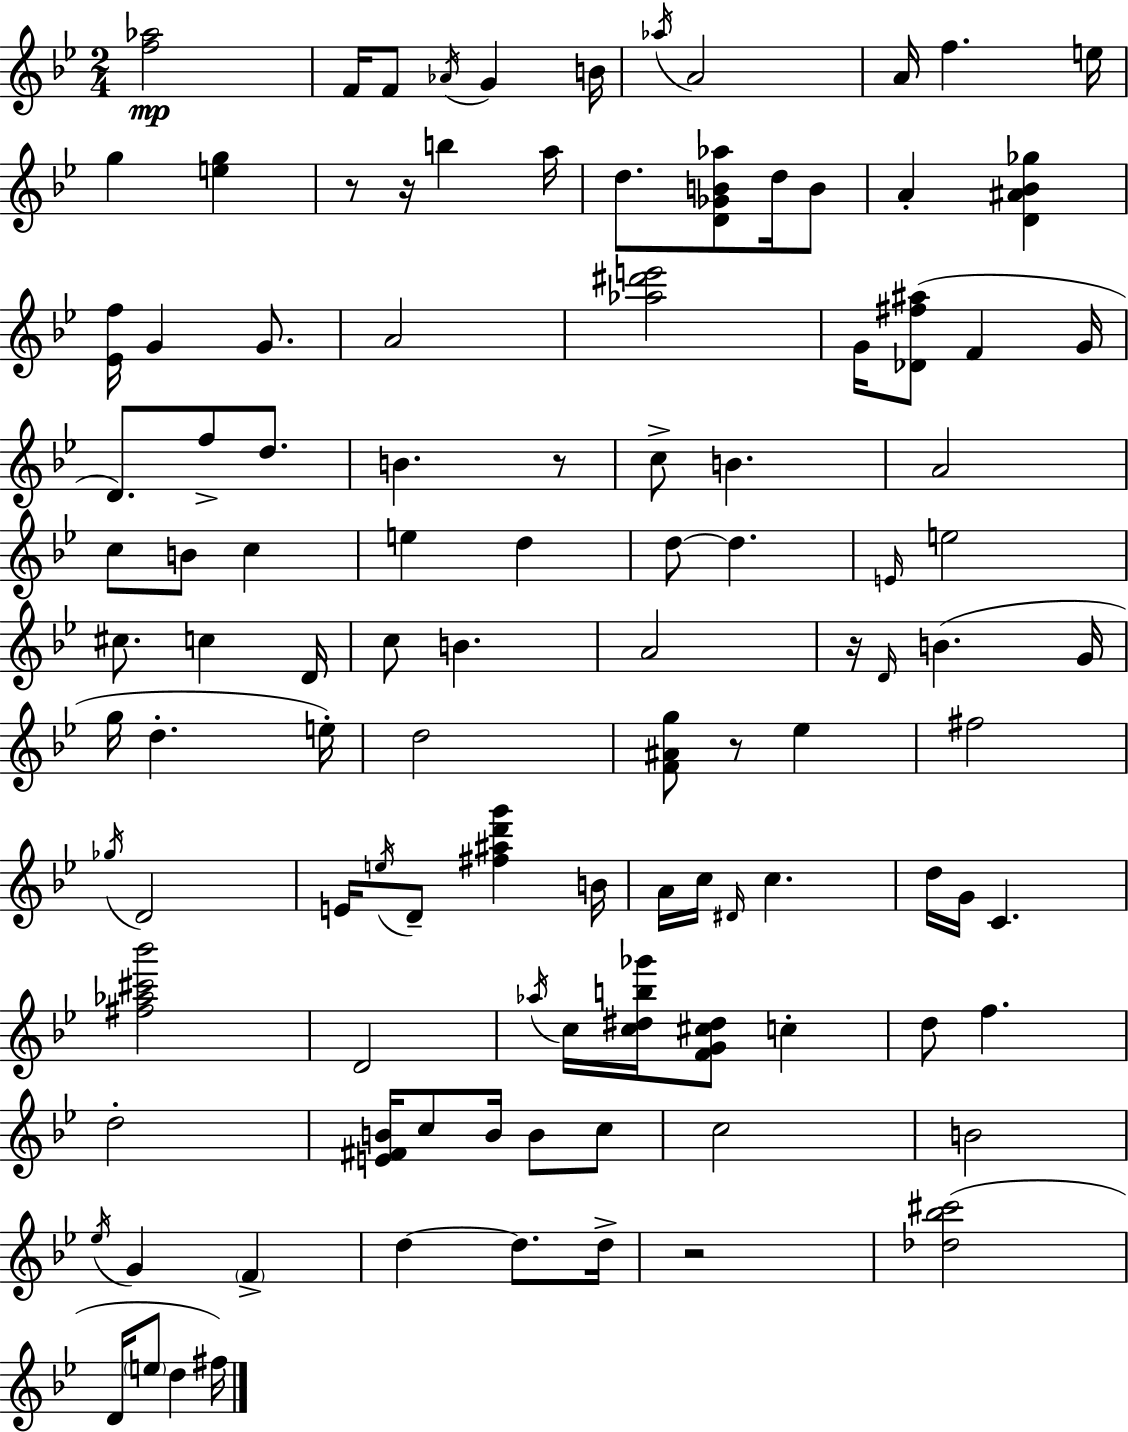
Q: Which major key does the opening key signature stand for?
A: Bb major